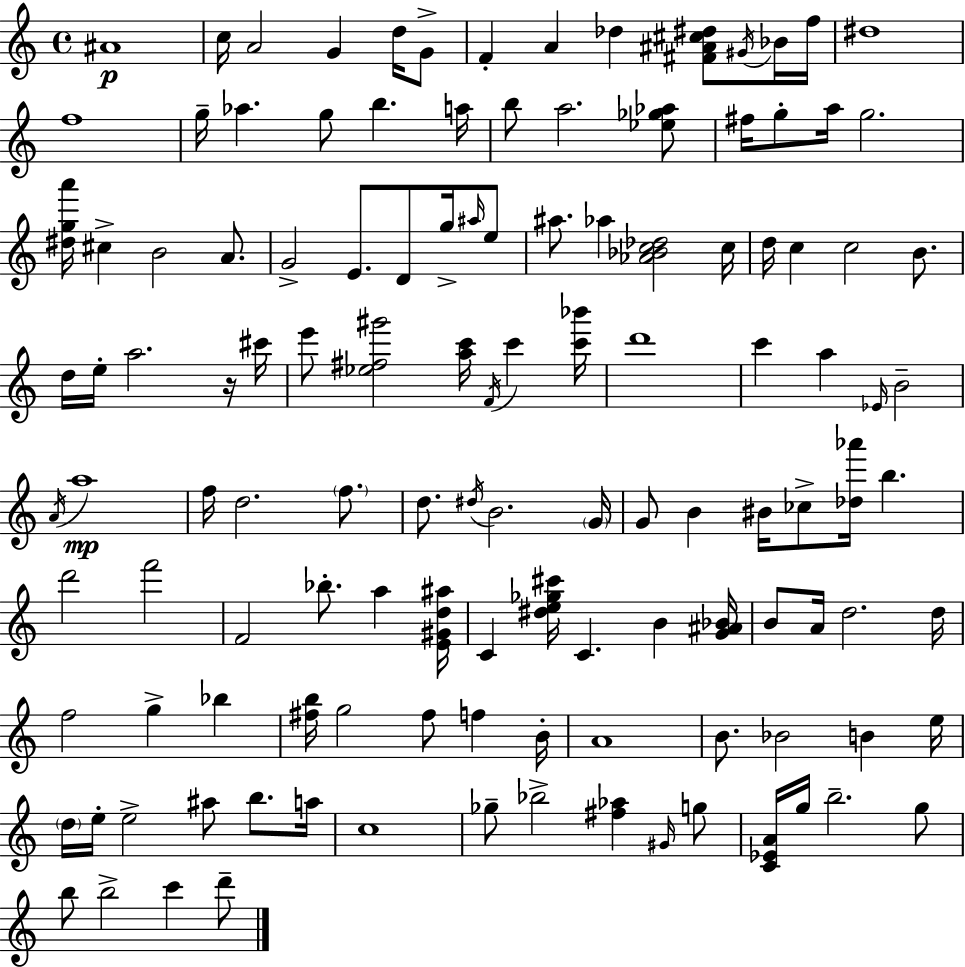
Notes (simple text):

A#4/w C5/s A4/h G4/q D5/s G4/e F4/q A4/q Db5/q [F#4,A#4,C#5,D#5]/e {G#4/s} Bb4/s F5/s D#5/w F5/w G5/s Ab5/q. G5/e B5/q. A5/s B5/e A5/h. [Eb5,Gb5,Ab5]/e F#5/s G5/e A5/s G5/h. [D#5,G5,A6]/s C#5/q B4/h A4/e. G4/h E4/e. D4/e G5/s {A#5/s} E5/e A#5/e. Ab5/q [Ab4,Bb4,C5,Db5]/h C5/s D5/s C5/q C5/h B4/e. D5/s E5/s A5/h. R/s C#6/s E6/e [Eb5,F#5,G#6]/h [A5,C6]/s {F4/s} C6/q [C6,Bb6]/s D6/w C6/q A5/q {Eb4/s} B4/h {A4/s} A5/w F5/s D5/h. F5/e. D5/e. {D#5/s} B4/h. G4/s G4/e B4/q B#4/s Cb5/e [Db5,Ab6]/s B5/q. D6/h F6/h F4/h Bb5/e. A5/q [E4,G#4,D5,A#5]/s C4/q [D#5,E5,Gb5,C#6]/s C4/q. B4/q [G4,A#4,Bb4]/s B4/e A4/s D5/h. D5/s F5/h G5/q Bb5/q [F#5,B5]/s G5/h F#5/e F5/q B4/s A4/w B4/e. Bb4/h B4/q E5/s D5/s E5/s E5/h A#5/e B5/e. A5/s C5/w Gb5/e Bb5/h [F#5,Ab5]/q {G#4/s} G5/e [C4,Eb4,A4]/s G5/s B5/h. G5/e B5/e B5/h C6/q D6/e